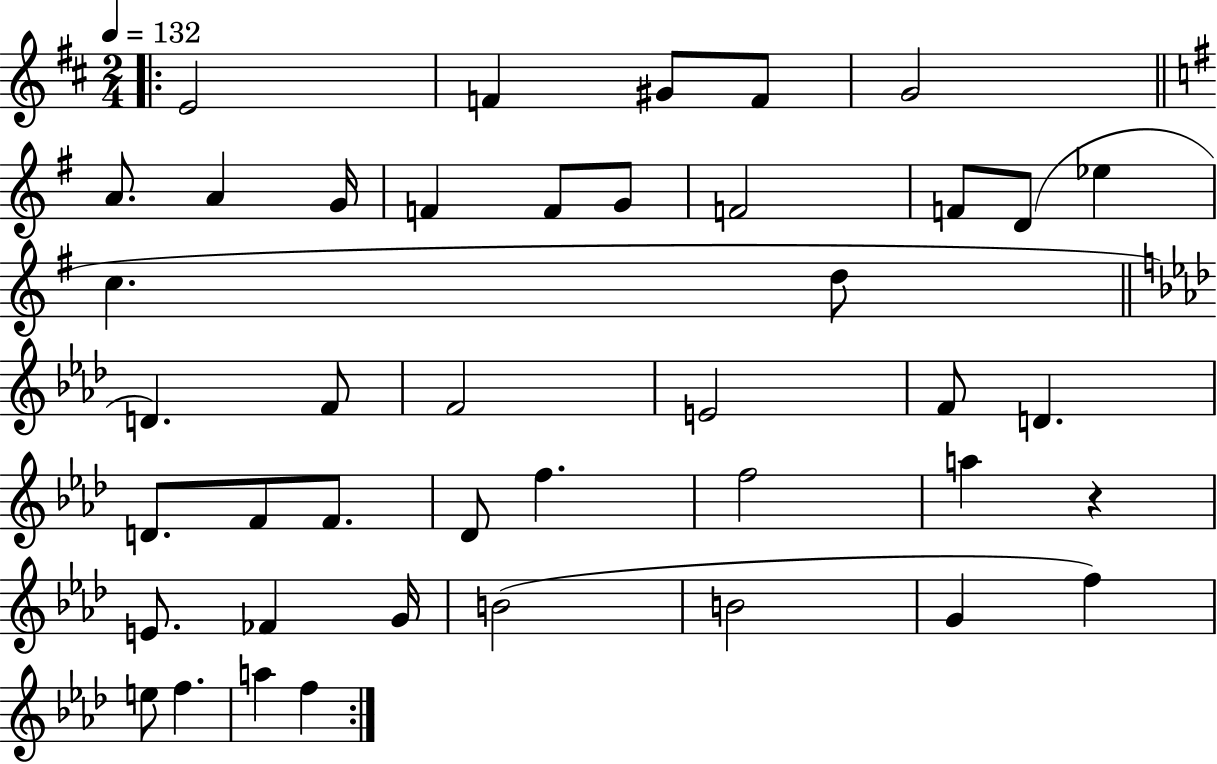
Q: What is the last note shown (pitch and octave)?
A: F5